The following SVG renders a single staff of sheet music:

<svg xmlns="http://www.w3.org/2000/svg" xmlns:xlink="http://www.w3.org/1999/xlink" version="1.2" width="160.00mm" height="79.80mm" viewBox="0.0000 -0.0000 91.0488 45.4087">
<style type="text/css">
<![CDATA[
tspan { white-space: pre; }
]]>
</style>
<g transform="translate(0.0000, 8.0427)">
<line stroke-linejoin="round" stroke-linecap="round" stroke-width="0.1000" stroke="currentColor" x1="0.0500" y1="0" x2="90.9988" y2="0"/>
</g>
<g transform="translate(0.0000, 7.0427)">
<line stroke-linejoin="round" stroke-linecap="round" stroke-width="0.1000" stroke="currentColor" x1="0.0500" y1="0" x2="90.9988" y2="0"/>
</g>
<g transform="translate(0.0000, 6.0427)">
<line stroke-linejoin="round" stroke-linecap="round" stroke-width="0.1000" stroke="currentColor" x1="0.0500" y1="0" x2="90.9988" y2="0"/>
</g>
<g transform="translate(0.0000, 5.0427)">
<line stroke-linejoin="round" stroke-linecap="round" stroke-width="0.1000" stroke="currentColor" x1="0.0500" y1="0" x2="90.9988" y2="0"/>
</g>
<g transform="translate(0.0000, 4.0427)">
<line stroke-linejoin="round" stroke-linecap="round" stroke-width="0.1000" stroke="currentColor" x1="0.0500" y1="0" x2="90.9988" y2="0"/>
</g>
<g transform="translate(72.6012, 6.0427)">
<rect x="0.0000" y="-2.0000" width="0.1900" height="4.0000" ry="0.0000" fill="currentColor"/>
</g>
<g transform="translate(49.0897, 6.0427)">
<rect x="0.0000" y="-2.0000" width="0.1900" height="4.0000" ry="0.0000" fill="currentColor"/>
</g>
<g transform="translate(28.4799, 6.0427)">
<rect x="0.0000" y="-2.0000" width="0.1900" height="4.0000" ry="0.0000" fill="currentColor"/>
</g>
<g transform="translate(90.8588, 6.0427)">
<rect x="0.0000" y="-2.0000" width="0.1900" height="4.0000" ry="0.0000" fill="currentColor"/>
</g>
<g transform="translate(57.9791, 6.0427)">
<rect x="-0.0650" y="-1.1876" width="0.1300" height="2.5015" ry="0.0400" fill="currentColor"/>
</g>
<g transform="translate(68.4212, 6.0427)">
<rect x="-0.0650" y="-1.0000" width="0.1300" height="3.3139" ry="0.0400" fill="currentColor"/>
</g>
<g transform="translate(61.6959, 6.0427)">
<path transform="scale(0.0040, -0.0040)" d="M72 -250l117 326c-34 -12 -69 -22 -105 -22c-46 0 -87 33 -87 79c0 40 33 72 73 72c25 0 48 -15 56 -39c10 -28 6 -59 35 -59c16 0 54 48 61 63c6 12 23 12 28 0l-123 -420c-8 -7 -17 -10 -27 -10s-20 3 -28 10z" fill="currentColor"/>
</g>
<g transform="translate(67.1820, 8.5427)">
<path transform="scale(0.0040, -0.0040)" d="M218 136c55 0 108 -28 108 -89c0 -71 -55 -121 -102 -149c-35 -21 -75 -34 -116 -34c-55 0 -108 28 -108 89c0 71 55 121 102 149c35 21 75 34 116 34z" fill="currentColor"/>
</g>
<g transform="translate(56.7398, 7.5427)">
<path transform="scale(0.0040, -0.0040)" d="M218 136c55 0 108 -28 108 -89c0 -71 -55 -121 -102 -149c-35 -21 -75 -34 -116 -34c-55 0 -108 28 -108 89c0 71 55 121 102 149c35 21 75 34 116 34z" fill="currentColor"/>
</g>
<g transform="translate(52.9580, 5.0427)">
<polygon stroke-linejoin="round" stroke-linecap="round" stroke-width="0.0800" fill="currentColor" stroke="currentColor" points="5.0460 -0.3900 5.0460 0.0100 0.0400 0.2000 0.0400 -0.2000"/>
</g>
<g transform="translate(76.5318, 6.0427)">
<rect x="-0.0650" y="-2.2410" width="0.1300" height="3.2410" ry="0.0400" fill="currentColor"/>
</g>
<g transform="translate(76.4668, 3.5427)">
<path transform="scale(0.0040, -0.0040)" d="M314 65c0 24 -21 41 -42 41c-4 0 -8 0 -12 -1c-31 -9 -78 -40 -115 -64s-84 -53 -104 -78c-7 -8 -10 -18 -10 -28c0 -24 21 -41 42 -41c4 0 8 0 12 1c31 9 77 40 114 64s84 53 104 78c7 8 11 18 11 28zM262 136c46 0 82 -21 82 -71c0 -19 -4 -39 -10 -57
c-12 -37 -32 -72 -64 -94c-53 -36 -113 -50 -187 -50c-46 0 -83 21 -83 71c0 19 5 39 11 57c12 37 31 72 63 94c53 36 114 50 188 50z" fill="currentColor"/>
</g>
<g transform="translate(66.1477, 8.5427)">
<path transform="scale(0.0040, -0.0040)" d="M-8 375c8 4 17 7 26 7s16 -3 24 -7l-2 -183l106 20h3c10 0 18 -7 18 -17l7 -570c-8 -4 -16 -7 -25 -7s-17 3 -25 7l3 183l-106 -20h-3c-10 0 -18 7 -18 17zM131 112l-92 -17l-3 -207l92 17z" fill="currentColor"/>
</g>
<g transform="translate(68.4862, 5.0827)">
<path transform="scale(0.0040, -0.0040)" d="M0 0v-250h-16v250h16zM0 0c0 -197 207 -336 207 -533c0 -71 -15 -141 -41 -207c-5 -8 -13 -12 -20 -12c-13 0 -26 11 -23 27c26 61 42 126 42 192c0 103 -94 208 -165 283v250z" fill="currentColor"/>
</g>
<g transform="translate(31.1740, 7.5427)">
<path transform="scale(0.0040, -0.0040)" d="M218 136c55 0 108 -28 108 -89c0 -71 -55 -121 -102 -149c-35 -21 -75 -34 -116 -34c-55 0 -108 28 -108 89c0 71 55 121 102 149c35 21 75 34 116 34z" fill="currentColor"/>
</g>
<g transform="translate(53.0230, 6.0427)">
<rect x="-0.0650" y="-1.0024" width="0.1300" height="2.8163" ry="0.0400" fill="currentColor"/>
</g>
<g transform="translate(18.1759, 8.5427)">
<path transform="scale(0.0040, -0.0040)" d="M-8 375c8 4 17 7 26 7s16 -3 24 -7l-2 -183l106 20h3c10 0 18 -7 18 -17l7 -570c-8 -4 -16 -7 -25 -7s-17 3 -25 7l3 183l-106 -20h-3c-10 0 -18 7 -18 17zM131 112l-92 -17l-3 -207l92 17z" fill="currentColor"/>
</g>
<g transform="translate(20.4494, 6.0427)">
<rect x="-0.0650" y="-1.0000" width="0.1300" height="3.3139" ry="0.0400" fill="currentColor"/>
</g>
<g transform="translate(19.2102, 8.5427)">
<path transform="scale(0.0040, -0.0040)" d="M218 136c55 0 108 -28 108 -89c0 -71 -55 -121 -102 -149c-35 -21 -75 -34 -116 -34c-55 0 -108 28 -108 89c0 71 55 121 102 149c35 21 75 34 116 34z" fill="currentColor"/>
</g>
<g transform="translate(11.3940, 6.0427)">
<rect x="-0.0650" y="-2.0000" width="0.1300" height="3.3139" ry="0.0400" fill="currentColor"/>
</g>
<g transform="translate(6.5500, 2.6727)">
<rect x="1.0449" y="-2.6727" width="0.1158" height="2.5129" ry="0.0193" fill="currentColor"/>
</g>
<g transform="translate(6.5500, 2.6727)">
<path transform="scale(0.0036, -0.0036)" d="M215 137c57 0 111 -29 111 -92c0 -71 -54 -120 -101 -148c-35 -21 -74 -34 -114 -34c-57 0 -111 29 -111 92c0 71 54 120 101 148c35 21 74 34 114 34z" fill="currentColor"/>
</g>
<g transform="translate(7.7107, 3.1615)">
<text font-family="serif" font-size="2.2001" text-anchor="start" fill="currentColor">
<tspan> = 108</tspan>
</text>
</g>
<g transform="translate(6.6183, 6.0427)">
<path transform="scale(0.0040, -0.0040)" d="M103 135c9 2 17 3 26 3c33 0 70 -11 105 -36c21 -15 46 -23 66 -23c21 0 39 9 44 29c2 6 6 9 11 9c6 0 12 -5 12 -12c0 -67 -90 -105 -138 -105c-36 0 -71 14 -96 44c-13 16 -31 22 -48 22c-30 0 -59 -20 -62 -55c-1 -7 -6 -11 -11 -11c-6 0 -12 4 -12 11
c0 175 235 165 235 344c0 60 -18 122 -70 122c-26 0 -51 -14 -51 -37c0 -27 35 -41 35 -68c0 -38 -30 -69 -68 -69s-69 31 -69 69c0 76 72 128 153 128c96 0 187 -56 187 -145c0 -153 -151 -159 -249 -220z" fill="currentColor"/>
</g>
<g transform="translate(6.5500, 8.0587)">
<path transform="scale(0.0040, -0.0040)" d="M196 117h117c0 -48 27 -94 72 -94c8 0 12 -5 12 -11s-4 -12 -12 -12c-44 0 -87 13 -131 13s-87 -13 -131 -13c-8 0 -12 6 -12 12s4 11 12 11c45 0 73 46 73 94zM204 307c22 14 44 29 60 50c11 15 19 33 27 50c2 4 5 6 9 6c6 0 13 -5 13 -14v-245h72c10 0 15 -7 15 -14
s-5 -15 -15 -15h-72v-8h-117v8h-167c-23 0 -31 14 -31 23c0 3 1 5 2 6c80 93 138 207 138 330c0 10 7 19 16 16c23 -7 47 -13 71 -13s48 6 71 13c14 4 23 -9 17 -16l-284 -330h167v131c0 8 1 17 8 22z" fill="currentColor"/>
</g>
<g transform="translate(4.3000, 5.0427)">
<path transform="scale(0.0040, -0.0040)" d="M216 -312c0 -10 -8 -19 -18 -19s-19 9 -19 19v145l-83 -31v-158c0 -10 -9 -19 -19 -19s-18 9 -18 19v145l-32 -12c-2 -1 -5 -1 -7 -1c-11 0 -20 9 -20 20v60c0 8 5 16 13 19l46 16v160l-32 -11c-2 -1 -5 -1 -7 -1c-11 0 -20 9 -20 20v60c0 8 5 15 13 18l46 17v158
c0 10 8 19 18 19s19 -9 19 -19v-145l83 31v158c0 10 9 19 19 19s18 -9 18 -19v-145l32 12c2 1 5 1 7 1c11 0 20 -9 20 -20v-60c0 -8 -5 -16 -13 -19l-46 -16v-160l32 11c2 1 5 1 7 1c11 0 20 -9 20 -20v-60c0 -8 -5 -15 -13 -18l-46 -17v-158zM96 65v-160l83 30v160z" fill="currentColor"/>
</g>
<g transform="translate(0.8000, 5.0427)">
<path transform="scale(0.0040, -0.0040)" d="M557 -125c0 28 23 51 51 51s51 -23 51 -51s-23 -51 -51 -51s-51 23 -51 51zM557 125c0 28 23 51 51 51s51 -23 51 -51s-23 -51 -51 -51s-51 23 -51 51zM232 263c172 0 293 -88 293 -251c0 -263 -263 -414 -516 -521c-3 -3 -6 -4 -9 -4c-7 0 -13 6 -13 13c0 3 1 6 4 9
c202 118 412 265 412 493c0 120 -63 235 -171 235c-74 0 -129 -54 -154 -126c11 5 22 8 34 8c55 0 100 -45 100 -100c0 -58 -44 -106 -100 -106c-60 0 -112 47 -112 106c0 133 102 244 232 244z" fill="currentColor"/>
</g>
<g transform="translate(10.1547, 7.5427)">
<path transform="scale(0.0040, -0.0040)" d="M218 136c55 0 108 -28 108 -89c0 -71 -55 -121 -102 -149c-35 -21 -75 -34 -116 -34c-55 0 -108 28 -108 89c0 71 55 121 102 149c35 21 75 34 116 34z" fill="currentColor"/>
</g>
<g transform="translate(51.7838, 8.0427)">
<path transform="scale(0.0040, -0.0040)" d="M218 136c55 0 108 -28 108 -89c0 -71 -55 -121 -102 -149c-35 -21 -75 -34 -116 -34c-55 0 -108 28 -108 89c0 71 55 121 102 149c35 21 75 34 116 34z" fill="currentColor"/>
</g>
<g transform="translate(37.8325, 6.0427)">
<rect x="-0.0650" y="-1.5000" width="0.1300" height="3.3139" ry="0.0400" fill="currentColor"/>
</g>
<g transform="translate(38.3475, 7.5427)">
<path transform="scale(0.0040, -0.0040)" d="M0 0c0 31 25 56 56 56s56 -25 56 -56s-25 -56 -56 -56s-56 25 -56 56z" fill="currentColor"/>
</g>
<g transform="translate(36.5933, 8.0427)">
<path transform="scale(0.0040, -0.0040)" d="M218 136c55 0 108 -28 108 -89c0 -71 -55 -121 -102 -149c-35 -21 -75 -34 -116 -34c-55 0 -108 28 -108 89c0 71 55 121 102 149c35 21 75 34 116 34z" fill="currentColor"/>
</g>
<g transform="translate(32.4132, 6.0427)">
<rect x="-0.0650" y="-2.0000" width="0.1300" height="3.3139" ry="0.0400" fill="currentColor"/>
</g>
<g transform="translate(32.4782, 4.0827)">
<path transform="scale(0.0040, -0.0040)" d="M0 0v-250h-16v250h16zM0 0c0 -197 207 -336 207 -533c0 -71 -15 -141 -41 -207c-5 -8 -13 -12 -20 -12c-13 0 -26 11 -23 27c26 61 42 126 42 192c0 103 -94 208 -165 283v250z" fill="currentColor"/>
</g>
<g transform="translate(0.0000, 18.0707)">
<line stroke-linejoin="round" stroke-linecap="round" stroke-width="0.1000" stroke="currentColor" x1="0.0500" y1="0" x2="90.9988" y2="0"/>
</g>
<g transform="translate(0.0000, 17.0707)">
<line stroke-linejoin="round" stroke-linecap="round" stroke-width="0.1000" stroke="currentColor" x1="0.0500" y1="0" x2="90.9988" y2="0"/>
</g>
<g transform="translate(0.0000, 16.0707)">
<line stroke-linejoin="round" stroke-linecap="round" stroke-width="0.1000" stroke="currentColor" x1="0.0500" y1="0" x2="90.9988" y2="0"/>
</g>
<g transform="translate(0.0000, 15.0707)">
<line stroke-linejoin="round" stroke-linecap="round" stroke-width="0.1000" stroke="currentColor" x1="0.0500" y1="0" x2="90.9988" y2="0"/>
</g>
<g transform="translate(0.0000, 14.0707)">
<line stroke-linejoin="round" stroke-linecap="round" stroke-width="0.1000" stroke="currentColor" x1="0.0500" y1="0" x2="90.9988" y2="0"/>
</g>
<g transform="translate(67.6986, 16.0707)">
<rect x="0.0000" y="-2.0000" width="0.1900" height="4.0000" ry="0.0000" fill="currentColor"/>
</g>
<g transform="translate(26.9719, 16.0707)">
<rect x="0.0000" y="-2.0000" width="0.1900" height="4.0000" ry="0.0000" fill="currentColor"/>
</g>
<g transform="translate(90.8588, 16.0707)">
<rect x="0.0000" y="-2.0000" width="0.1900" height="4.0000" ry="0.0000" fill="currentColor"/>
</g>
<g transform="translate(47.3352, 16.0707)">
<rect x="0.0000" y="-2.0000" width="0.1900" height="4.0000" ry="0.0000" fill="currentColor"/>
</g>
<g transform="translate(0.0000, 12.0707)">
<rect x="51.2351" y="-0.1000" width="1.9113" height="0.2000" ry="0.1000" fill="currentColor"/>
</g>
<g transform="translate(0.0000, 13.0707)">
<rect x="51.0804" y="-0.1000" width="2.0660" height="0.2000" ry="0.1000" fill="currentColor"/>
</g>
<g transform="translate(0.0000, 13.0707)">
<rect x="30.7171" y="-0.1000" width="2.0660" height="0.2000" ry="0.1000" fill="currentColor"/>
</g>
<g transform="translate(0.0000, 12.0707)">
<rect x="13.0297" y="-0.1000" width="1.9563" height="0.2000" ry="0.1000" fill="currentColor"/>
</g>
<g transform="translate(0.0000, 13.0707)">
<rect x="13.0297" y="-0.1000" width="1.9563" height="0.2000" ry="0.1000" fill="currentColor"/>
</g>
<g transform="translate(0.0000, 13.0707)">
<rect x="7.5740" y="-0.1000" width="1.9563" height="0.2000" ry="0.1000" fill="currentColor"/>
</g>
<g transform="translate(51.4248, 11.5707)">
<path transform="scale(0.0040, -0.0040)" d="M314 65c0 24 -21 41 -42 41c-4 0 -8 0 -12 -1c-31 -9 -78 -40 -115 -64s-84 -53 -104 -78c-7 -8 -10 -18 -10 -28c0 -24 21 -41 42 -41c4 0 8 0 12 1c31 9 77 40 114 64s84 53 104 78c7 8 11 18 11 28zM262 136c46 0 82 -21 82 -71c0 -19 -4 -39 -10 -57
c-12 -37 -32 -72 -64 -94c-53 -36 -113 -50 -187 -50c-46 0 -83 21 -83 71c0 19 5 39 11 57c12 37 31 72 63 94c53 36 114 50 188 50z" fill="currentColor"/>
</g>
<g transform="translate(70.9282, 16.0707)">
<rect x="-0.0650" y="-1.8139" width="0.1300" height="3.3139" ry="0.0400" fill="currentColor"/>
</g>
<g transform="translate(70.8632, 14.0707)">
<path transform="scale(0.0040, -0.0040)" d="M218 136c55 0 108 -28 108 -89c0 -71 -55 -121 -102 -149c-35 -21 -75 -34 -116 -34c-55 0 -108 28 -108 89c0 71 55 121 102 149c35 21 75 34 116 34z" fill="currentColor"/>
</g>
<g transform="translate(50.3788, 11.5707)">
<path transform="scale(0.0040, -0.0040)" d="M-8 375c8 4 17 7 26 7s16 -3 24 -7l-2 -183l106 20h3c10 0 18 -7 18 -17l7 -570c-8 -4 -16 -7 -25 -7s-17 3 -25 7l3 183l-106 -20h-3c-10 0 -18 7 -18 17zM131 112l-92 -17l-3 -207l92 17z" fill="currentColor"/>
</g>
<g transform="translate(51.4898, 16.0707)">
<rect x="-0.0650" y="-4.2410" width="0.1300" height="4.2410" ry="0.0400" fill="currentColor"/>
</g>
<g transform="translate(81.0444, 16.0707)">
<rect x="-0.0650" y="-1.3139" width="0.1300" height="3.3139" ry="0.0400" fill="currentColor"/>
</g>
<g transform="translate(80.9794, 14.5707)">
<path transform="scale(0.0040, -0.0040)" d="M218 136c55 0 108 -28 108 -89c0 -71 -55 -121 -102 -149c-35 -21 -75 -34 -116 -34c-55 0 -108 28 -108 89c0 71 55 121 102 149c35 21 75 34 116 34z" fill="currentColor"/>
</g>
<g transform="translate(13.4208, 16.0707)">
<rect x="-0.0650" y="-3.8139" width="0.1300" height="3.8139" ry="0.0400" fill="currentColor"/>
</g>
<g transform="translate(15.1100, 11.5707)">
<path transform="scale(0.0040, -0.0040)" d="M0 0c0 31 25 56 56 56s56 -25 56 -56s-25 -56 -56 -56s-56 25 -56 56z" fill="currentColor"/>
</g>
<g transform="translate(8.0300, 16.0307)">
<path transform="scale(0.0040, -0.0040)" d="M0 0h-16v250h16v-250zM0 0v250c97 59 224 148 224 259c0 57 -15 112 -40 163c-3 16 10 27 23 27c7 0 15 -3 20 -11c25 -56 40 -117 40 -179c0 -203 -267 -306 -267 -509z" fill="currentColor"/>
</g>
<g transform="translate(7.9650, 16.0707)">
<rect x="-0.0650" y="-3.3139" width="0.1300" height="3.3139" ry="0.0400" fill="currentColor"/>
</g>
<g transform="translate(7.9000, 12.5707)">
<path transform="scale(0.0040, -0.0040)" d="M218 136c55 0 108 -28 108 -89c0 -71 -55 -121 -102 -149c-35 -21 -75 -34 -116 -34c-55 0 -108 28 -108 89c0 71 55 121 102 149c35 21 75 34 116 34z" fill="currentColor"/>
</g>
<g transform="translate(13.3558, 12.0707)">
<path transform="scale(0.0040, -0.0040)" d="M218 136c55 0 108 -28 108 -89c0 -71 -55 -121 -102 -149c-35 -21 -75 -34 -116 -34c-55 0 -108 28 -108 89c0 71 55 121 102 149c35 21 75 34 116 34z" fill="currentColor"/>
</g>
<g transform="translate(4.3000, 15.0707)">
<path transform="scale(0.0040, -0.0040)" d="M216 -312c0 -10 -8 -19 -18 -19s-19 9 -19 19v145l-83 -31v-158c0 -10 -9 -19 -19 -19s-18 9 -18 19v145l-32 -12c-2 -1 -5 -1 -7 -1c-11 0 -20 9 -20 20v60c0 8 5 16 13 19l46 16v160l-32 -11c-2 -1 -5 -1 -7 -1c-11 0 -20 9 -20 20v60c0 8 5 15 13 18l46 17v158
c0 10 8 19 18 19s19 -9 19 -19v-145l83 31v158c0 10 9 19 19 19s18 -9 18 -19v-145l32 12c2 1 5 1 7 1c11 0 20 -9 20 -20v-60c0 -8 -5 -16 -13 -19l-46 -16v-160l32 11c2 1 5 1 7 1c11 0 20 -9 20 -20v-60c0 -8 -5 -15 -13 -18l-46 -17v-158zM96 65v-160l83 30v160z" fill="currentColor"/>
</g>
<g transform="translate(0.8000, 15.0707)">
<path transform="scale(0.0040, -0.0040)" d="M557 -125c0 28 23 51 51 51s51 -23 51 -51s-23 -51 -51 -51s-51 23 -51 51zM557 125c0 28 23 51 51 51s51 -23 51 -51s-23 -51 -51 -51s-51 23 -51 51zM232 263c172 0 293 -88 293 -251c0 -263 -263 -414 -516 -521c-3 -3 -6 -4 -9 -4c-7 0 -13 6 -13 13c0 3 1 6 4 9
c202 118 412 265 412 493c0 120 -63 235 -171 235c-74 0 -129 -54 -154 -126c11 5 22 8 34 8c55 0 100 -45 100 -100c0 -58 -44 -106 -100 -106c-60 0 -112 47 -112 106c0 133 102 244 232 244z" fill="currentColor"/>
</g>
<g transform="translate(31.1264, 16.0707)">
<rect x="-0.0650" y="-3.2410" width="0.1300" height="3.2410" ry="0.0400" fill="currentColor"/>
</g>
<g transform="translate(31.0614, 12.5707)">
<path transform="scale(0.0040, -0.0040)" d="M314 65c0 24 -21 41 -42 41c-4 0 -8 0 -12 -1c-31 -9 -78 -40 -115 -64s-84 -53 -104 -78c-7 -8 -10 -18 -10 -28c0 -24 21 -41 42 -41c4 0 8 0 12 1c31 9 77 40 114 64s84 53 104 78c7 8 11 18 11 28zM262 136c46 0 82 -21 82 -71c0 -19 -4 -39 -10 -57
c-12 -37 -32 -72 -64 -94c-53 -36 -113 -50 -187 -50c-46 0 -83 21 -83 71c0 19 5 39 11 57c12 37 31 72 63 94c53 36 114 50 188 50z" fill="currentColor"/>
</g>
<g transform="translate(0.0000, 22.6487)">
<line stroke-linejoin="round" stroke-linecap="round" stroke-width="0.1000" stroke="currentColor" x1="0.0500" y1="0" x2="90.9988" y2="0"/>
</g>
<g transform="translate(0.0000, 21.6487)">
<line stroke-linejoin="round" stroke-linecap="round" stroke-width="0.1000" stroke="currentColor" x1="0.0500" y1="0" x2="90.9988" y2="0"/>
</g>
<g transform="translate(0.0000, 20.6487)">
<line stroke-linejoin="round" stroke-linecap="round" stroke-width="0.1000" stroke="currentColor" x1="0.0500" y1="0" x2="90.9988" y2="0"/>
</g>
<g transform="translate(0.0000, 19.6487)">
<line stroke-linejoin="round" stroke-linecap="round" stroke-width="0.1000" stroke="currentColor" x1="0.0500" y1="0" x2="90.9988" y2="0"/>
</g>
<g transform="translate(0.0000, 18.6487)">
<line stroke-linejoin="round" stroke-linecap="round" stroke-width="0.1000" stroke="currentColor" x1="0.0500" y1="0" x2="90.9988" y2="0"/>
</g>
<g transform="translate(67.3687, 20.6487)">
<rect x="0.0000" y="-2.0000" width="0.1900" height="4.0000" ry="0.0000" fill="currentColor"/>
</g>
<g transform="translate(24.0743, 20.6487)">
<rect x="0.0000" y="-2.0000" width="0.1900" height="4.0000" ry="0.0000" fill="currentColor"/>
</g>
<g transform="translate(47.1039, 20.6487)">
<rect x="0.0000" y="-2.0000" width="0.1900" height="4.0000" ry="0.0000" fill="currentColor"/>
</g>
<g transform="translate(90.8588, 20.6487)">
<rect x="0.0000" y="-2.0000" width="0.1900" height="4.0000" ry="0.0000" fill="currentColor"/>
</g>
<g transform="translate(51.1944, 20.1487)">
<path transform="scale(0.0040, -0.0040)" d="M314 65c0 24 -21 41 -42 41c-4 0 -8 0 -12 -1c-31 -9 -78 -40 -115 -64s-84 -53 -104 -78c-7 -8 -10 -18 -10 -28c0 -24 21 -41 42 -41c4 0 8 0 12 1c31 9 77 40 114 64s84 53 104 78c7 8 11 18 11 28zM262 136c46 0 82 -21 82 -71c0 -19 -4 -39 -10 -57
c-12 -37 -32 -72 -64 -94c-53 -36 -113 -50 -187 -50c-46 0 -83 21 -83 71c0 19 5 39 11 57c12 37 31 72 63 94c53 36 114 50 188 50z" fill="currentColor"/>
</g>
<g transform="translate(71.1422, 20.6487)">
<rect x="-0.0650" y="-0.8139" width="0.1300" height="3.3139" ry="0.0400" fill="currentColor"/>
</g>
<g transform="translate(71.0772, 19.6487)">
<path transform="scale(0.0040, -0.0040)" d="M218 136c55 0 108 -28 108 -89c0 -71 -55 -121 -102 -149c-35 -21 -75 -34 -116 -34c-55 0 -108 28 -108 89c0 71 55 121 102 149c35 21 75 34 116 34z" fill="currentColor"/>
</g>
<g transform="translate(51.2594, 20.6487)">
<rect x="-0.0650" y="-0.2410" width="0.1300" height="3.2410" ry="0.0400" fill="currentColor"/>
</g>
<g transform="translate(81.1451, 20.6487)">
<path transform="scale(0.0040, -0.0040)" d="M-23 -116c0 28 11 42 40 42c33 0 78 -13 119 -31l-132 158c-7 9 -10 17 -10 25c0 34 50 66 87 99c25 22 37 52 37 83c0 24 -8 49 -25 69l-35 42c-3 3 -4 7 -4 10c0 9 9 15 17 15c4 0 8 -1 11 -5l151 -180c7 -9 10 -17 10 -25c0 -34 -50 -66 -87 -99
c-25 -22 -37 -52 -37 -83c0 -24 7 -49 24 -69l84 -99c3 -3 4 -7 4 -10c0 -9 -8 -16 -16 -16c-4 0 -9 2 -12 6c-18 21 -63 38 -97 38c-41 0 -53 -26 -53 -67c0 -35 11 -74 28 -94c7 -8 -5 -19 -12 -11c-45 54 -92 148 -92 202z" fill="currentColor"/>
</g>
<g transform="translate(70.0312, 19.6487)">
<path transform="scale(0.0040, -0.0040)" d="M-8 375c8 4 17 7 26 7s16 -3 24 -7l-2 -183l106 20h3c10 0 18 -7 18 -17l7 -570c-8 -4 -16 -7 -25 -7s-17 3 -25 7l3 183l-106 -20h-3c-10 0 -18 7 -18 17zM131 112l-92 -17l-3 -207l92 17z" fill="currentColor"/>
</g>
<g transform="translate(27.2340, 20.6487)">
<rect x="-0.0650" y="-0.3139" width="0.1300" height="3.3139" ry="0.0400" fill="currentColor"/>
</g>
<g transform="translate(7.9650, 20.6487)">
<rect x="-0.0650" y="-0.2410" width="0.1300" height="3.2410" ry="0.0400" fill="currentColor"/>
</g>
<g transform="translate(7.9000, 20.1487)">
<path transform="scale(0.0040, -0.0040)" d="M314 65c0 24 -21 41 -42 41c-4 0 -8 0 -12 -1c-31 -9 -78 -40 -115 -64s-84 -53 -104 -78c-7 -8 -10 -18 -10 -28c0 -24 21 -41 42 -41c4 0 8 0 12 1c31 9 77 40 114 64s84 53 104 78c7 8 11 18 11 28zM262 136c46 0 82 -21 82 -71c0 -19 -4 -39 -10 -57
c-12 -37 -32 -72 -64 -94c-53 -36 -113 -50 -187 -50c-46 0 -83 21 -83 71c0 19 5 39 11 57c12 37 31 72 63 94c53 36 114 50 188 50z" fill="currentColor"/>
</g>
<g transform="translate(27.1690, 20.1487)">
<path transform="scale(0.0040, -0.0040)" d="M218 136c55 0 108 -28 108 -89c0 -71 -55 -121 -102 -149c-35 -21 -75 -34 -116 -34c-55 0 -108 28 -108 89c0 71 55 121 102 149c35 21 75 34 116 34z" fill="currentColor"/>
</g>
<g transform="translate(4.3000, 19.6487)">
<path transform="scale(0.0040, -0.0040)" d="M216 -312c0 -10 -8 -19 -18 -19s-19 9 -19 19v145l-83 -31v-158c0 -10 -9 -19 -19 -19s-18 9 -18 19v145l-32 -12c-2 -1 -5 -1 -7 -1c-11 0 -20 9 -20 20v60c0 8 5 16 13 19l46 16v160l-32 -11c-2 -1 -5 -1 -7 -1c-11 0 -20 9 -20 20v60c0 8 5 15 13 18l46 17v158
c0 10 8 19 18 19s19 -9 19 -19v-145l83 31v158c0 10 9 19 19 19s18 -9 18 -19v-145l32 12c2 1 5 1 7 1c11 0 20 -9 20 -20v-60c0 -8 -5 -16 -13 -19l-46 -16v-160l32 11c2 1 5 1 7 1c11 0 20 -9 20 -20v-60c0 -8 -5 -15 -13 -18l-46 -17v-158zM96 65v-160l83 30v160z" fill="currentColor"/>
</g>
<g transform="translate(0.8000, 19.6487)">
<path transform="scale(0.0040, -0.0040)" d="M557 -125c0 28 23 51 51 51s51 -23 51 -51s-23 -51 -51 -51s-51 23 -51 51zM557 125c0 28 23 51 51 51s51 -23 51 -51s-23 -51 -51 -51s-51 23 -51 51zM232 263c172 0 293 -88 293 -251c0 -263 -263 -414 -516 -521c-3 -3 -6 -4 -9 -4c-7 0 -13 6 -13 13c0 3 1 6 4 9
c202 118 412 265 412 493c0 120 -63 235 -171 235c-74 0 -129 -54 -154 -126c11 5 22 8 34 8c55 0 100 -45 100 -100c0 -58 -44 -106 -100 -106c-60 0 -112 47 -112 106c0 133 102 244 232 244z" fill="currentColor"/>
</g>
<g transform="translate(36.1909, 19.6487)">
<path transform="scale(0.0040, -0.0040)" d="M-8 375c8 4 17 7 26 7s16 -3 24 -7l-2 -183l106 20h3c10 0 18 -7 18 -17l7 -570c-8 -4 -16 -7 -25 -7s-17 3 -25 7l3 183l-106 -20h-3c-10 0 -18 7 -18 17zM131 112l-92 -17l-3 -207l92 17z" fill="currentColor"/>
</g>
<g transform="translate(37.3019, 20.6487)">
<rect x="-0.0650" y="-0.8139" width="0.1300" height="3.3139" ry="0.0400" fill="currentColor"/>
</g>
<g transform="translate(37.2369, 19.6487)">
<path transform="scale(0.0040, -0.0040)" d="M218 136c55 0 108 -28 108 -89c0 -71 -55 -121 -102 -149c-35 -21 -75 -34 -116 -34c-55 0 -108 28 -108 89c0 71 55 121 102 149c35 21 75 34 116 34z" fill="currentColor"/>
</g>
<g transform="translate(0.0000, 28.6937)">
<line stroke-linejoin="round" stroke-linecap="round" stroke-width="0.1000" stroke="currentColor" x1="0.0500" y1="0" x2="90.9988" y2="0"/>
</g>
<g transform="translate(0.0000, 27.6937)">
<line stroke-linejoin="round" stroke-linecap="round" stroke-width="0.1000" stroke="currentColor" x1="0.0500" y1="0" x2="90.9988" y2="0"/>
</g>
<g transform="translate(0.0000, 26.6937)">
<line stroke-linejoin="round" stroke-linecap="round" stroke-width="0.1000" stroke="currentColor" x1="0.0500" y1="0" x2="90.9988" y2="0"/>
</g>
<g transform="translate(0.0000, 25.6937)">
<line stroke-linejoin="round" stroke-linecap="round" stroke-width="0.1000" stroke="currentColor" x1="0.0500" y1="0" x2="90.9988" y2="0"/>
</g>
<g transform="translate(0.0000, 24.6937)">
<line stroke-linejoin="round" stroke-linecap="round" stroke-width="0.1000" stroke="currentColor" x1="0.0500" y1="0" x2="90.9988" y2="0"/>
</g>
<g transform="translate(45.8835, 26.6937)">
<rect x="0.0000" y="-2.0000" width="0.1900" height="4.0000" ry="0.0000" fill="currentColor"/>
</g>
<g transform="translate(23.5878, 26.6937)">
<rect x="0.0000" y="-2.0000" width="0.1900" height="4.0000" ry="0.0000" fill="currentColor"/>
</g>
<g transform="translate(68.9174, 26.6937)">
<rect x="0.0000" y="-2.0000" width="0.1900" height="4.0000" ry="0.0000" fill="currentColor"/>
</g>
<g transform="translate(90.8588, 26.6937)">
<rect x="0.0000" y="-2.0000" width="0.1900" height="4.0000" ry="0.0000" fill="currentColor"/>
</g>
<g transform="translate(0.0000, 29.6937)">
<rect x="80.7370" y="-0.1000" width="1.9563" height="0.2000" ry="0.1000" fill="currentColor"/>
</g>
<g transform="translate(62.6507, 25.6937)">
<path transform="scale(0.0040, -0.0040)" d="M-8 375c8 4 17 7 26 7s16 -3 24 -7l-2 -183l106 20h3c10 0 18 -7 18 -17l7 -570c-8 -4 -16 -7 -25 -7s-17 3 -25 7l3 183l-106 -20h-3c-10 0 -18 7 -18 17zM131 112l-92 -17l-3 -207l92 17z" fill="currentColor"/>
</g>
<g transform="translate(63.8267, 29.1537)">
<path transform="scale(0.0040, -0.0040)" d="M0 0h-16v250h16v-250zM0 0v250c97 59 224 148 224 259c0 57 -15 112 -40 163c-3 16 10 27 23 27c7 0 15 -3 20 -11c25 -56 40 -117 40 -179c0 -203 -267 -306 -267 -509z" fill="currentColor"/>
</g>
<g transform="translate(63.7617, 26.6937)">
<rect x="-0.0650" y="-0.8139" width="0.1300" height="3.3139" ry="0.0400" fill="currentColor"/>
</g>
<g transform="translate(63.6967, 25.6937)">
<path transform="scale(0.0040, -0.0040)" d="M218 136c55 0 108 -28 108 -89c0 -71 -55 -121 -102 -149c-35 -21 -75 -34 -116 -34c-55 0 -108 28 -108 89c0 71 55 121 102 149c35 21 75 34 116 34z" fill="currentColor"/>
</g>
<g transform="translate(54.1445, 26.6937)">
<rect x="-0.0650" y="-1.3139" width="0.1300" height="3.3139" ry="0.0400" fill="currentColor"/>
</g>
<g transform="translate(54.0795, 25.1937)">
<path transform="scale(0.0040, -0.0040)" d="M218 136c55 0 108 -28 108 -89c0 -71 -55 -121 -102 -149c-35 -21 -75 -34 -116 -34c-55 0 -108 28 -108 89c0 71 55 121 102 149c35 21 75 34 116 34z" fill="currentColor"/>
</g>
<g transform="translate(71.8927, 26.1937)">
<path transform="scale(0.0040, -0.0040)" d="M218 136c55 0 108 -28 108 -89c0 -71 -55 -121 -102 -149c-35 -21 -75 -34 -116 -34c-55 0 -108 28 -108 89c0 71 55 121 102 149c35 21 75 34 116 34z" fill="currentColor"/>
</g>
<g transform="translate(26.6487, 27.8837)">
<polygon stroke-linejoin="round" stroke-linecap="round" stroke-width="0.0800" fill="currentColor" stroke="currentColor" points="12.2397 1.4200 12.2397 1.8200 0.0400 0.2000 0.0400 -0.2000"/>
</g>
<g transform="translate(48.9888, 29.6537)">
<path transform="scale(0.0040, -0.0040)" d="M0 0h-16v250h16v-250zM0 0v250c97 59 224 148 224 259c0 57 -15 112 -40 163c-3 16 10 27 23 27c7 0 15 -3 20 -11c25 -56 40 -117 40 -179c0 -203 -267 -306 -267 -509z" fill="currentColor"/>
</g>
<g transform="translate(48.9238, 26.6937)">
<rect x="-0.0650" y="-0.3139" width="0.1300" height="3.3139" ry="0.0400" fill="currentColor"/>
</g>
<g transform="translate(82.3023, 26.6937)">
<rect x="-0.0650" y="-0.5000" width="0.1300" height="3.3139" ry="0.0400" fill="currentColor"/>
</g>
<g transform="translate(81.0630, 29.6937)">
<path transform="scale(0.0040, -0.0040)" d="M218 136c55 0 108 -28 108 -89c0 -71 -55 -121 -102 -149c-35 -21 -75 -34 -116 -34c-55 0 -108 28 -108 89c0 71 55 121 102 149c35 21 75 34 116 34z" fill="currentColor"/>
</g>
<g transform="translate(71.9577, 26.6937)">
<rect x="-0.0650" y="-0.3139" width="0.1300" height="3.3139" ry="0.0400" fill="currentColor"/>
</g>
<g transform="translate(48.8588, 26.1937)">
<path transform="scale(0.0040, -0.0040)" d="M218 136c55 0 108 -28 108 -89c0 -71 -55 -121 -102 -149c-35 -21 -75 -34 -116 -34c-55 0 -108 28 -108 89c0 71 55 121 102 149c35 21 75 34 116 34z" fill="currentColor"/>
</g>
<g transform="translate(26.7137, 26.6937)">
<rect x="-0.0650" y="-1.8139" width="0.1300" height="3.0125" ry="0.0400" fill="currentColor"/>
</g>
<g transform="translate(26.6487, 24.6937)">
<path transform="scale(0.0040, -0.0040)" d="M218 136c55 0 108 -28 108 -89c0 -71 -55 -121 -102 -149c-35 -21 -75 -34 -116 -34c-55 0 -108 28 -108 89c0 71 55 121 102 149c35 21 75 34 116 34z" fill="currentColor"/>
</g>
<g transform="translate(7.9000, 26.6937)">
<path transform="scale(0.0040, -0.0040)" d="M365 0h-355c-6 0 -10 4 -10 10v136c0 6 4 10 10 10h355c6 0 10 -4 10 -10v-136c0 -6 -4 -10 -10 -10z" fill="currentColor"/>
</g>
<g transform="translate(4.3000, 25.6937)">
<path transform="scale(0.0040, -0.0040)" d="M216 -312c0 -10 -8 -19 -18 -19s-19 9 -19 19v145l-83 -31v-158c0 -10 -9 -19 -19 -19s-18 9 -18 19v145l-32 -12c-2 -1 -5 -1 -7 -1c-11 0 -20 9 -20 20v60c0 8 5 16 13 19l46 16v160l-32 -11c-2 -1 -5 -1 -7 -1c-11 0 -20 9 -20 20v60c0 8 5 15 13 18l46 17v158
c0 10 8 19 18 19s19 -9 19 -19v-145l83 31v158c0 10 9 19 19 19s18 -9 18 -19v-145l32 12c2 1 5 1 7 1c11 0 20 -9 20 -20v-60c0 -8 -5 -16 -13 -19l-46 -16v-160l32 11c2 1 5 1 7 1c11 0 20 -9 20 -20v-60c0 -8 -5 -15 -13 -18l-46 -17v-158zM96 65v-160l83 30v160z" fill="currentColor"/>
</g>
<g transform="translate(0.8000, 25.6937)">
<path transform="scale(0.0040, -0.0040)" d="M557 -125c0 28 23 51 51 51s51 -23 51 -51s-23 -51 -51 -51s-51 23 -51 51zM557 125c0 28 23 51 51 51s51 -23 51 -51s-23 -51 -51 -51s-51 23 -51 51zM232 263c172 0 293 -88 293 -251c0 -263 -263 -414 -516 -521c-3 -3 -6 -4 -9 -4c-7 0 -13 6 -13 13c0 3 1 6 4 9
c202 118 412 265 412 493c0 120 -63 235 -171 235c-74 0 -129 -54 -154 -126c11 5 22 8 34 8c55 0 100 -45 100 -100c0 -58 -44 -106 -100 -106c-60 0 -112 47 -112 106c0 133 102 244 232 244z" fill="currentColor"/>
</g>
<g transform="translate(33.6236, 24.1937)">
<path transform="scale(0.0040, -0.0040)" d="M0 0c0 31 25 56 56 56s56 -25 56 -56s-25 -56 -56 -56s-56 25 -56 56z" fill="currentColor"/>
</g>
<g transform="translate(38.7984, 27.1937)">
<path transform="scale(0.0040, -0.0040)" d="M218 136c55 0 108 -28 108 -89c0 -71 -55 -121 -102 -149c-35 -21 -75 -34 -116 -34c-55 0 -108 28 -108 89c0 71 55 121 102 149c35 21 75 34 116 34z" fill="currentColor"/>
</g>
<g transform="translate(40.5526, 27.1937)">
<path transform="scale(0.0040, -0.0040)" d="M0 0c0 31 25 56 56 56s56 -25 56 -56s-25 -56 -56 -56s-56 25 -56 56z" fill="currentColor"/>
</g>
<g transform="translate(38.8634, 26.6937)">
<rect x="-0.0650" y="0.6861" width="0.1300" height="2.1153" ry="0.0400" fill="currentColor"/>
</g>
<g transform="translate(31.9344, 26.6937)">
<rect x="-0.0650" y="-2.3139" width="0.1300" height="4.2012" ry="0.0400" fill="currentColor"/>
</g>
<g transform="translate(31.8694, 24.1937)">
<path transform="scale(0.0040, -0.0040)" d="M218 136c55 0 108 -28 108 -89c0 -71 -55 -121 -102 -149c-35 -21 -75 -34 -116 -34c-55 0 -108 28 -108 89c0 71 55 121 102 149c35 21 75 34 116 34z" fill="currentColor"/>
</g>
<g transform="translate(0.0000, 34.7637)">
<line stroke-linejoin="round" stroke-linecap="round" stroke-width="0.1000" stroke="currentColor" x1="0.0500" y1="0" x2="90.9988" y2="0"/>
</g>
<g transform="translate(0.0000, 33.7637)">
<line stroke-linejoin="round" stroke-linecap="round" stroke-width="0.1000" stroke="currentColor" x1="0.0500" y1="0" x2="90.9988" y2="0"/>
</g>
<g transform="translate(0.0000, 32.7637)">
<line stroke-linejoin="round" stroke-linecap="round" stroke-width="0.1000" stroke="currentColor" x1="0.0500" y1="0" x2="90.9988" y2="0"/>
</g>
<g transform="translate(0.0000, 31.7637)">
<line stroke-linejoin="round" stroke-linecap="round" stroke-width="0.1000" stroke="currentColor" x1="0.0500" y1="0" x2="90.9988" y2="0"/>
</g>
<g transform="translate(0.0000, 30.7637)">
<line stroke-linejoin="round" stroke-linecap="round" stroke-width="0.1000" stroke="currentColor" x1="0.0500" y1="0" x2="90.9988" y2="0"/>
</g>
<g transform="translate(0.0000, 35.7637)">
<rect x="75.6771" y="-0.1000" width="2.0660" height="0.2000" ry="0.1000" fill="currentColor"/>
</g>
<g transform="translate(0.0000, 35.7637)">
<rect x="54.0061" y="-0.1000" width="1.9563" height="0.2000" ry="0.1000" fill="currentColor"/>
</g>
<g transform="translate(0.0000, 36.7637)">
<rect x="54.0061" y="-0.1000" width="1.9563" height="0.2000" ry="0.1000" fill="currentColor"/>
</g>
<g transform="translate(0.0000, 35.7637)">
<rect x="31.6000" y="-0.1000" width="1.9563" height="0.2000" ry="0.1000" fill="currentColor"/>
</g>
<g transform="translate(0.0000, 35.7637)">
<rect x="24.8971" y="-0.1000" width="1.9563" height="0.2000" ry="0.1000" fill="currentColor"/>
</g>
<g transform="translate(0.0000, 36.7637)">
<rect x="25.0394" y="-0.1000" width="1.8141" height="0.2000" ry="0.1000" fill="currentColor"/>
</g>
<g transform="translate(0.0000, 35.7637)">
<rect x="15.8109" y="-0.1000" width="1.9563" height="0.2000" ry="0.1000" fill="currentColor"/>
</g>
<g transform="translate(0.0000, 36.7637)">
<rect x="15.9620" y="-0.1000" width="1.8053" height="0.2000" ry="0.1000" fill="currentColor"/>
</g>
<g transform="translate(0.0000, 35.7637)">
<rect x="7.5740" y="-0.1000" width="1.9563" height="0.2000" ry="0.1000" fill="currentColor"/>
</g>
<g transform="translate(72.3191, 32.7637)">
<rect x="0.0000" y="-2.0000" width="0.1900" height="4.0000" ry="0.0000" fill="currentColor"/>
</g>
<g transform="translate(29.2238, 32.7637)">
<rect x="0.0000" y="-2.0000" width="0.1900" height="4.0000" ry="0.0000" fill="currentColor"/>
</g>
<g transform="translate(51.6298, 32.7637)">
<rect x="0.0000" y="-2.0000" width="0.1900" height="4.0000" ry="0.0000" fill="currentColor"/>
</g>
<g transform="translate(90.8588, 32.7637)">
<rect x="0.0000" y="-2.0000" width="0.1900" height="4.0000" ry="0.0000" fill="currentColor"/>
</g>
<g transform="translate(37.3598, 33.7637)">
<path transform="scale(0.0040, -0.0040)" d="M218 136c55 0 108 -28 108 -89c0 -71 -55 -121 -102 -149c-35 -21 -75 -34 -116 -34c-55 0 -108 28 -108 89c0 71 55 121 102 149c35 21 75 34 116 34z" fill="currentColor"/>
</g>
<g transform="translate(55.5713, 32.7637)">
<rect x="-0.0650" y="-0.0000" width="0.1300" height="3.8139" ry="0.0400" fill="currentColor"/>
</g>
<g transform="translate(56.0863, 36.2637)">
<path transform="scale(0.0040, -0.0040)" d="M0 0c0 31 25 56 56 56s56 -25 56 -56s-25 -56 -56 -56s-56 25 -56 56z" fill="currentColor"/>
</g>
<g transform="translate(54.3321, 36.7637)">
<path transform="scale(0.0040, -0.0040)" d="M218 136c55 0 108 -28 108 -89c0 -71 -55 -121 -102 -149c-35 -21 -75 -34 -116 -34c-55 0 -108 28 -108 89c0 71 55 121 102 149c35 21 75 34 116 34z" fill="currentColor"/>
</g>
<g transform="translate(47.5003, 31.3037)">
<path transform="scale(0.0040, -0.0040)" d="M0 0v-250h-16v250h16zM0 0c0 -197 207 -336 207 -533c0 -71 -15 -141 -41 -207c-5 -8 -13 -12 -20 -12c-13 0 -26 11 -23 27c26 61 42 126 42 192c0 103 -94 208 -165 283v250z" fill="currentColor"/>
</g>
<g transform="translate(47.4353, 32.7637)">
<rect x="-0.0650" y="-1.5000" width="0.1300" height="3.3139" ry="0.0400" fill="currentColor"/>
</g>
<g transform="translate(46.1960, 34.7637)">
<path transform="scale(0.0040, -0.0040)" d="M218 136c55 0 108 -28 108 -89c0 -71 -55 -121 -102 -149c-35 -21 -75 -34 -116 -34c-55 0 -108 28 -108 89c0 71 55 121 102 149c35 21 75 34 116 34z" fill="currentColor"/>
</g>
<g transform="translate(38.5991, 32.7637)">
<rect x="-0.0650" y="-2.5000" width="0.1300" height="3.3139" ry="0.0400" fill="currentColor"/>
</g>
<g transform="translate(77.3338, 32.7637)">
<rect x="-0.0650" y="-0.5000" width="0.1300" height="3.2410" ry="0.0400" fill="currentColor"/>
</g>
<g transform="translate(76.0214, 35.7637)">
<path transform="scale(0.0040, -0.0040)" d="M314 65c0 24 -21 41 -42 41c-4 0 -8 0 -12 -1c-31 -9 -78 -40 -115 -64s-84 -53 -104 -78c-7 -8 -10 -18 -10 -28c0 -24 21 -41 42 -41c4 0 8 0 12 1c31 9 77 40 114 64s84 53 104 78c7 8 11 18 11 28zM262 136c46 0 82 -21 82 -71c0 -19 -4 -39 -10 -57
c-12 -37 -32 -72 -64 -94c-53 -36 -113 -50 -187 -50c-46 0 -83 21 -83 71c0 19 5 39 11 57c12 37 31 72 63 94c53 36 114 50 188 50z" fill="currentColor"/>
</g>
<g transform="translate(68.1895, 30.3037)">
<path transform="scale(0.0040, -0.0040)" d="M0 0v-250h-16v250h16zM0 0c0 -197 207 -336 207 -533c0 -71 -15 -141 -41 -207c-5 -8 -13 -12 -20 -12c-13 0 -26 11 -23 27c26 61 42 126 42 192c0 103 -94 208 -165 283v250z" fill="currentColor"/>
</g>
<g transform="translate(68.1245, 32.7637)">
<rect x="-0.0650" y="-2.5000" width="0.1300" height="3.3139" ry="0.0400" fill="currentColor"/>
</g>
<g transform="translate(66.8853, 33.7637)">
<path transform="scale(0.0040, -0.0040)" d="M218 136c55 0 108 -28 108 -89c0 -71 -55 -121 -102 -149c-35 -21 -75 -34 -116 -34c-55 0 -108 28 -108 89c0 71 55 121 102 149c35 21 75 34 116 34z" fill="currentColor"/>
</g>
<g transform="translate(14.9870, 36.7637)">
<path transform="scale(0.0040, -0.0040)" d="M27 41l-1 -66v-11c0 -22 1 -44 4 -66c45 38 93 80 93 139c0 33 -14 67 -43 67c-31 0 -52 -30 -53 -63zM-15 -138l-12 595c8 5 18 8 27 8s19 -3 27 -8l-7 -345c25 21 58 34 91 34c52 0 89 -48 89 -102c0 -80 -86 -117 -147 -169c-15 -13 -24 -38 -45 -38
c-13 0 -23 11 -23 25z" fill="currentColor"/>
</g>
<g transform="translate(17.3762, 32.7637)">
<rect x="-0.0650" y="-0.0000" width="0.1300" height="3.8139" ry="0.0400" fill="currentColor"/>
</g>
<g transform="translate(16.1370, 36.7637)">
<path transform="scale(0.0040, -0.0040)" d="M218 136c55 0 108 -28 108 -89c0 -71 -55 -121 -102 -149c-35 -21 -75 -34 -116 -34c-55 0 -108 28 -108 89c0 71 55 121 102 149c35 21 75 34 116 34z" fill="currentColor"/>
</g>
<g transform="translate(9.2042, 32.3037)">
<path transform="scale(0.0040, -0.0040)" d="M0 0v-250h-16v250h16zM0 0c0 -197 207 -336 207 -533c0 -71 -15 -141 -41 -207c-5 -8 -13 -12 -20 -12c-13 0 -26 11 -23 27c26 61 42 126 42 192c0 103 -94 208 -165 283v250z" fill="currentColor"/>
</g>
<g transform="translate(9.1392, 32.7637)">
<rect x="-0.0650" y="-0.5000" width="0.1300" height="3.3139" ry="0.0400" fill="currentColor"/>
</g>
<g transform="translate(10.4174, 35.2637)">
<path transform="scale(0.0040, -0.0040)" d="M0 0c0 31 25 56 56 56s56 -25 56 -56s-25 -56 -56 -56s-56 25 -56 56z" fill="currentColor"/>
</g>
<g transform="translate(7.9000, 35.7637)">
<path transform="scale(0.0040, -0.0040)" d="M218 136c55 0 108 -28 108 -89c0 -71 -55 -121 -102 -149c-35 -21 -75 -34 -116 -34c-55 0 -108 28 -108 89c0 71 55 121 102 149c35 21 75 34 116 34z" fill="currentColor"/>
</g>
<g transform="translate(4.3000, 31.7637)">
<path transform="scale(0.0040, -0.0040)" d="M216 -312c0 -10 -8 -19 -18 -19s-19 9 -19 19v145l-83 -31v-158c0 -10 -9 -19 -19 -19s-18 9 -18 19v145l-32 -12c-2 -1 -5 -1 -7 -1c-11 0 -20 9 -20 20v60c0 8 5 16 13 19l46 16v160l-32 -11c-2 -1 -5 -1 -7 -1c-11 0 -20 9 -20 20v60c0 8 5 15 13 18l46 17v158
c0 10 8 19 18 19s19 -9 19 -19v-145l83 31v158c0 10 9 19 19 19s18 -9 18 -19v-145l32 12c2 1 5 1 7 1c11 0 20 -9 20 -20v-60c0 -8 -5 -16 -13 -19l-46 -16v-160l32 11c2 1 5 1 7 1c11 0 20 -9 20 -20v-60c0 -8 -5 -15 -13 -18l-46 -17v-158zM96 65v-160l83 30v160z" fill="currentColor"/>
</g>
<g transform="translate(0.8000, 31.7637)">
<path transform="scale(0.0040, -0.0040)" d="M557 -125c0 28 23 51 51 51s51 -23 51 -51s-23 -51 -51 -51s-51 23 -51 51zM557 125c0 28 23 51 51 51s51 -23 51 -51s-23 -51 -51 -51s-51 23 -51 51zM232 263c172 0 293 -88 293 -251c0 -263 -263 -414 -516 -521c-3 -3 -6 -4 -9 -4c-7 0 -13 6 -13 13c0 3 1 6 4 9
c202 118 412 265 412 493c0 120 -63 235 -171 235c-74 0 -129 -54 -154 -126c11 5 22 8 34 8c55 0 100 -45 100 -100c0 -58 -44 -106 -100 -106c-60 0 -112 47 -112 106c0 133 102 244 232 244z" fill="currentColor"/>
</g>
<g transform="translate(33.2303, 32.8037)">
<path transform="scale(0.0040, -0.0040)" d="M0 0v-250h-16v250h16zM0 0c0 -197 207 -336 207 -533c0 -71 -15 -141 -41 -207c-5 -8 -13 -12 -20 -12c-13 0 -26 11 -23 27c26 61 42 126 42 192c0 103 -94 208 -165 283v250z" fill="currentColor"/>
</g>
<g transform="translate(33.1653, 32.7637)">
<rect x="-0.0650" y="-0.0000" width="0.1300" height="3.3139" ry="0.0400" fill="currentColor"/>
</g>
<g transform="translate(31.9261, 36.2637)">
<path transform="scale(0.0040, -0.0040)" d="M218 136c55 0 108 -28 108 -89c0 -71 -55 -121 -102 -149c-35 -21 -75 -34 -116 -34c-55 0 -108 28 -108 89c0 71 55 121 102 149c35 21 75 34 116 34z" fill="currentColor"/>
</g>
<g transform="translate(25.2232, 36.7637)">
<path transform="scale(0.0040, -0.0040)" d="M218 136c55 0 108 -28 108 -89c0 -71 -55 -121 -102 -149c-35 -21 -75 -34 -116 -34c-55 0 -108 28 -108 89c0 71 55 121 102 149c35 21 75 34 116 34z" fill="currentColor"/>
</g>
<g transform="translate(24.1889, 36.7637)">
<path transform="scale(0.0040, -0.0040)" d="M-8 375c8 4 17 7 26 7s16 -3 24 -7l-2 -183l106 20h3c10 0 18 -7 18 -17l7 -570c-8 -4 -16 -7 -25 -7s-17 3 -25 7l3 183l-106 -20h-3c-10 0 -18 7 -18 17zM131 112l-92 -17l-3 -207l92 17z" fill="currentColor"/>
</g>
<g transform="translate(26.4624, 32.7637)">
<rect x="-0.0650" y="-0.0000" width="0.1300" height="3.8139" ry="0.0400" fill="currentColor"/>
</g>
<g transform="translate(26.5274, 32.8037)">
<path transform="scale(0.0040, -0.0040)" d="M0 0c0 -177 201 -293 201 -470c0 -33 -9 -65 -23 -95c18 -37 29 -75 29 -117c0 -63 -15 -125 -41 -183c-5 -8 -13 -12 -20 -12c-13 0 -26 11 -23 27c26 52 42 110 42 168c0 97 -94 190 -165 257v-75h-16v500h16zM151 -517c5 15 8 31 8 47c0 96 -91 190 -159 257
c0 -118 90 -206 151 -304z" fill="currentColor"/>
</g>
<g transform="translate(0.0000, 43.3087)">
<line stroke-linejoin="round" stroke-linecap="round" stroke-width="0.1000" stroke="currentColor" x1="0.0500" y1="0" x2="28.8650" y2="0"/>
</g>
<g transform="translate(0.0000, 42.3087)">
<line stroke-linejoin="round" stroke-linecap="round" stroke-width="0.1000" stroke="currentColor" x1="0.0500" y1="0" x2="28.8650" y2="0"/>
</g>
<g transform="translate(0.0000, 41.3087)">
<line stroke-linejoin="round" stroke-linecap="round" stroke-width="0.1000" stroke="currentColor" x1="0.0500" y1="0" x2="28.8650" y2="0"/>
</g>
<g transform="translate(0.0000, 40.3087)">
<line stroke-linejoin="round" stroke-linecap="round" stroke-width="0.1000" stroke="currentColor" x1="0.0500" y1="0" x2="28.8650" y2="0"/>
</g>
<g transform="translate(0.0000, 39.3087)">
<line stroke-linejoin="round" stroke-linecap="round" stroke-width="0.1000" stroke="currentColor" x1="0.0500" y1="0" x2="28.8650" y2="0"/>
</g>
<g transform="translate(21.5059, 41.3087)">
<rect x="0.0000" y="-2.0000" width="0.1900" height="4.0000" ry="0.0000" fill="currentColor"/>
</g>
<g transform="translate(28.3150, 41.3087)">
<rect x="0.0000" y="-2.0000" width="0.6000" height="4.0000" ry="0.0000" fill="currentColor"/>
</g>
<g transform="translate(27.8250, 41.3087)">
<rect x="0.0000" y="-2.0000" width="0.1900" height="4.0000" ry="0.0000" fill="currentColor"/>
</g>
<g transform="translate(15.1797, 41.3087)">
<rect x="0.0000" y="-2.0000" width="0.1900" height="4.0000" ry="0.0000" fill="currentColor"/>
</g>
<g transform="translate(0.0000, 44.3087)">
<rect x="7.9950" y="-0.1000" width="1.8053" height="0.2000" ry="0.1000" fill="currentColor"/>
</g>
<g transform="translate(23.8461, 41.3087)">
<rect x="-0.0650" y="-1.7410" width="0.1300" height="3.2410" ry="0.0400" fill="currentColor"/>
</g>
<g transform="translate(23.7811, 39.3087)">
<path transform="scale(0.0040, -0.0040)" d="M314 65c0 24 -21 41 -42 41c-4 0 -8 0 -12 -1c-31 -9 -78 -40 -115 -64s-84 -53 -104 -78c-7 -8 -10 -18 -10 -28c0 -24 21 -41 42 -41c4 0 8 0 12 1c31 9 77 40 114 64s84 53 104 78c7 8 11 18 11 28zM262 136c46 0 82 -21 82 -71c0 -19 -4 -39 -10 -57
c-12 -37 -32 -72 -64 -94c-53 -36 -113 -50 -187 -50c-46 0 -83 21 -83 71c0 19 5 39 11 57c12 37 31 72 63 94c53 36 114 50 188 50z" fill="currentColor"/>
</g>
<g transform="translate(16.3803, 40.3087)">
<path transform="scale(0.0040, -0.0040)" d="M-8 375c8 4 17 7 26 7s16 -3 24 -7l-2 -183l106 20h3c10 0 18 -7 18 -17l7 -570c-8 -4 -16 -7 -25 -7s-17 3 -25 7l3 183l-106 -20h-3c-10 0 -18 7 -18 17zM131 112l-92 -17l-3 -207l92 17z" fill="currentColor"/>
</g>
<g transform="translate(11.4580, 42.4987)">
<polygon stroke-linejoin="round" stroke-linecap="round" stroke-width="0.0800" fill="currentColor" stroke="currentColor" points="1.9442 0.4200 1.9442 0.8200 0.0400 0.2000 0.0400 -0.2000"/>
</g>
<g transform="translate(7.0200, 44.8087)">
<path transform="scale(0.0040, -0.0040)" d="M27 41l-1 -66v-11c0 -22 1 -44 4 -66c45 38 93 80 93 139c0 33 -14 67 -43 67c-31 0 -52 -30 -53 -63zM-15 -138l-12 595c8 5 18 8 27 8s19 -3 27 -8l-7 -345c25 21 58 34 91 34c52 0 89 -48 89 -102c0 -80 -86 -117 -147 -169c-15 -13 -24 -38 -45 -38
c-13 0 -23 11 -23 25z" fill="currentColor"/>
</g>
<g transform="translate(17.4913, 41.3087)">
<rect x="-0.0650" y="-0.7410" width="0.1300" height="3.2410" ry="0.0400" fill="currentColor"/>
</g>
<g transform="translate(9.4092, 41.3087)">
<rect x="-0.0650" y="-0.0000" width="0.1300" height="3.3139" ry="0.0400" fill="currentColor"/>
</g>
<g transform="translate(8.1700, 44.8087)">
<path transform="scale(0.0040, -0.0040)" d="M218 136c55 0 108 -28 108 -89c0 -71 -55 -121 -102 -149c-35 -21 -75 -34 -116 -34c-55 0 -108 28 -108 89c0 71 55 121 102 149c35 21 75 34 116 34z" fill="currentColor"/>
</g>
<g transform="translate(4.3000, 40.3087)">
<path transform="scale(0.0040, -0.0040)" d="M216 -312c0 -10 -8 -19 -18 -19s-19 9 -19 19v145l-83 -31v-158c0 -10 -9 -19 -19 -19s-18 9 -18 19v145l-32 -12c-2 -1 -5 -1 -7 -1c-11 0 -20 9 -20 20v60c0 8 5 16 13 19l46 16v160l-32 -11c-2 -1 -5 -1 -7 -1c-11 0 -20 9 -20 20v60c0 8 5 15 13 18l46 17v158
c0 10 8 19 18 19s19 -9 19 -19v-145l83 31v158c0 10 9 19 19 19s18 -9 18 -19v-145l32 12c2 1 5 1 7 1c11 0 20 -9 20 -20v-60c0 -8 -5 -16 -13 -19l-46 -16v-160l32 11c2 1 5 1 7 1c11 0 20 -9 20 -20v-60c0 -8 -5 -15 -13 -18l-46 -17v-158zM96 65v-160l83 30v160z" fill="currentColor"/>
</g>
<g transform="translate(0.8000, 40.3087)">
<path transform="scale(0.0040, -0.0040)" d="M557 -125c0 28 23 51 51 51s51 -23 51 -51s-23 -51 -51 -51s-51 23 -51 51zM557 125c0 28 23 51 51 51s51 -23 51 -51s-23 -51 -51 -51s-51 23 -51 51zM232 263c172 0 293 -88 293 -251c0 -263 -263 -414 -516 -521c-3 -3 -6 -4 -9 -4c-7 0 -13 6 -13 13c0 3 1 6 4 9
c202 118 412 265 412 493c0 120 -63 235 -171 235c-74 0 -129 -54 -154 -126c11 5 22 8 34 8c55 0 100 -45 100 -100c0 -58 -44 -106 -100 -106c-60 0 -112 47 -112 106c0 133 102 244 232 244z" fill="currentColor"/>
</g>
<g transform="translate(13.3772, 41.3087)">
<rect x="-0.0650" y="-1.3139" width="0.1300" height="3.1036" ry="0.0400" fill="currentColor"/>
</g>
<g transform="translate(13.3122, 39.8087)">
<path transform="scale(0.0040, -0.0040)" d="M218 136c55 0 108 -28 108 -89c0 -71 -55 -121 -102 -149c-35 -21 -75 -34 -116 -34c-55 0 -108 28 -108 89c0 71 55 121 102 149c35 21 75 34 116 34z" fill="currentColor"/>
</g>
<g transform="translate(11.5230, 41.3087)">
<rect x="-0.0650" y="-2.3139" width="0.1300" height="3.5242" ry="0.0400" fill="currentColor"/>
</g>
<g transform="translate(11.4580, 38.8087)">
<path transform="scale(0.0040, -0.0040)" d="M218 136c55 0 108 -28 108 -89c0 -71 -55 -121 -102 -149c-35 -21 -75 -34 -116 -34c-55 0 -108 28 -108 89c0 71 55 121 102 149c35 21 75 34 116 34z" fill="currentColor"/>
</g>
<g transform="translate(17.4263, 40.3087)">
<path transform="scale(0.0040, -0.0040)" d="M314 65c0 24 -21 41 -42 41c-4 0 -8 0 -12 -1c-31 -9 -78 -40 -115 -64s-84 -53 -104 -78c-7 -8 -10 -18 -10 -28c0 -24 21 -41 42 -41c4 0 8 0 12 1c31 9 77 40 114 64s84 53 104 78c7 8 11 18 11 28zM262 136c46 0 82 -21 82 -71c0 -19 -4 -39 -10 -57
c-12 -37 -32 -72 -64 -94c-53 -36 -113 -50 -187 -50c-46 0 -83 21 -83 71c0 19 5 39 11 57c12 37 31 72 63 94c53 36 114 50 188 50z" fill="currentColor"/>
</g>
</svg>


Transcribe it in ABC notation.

X:1
T:
M:2/4
L:1/8
Q:1/4=108
K:G clef=bass
A,,2 =F,,2 | A,, G,,3 | G,, A,, z =F,, | B,4 |
D E3 | D4 | =F4 | A,2 G,2 |
E,4 | E,2 =F,2 | E,4 | =F,2 z2 |
z4 | A, B,3/2 C,3/2 | E, G,2 =F, | E,2 E,,2 |
E,,3/2 _C,,2 =C,,/2 | D,, B,,2 G,, | C,,3 B,, | E,,4 |
_D,,2 B, G, | =F,4 | A,4 |]